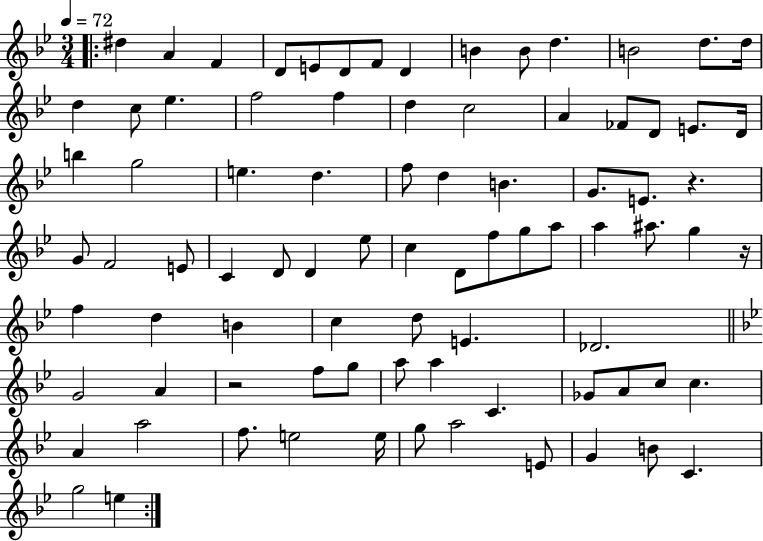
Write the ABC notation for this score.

X:1
T:
M:3/4
L:1/8
Q:1/4=72
K:Bb
|: ^d2 A2 F2 | D =E D F D2 | =B2 =B d3 | =B4 d3/2 d/2 |
d2 c e3 | f4 f2 | d2 c4 | A2 _F D =E3/2 D/2 |
=b2 g4 | =e3 d3 | f d2 =B3 | G3/2 =E3/2 z3 |
G F4 =E | C2 D D2 e | c2 D f g a | a2 ^a3/2 g2 z/2 |
f2 d2 =B2 | c2 d =E3 | _D6 ||
K:Gm
G4 A2 | z4 f g | a a2 C3 | _G A c c3 |
A2 a4 | f3/2 =e4 =e/2 | g a4 =E | G2 =B C3 |
g4 =e2 :|